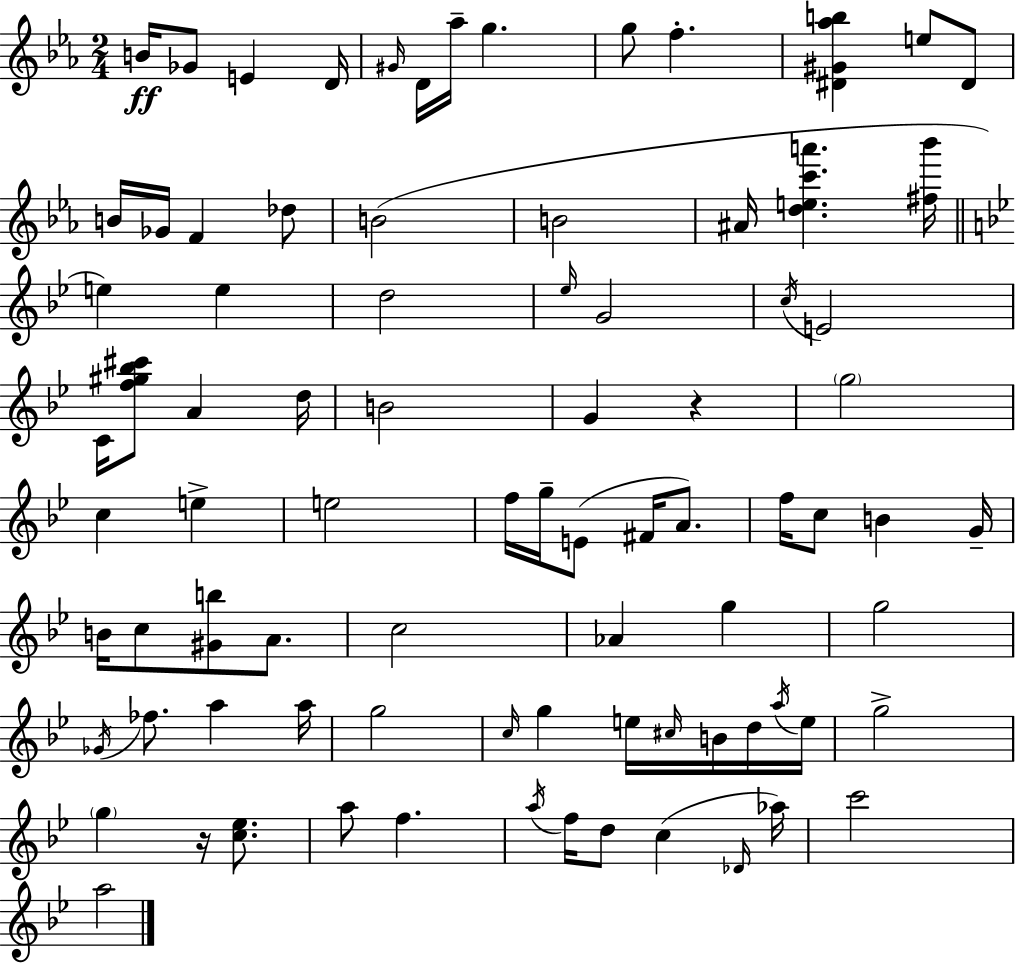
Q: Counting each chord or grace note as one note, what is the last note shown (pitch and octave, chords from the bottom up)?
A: A5